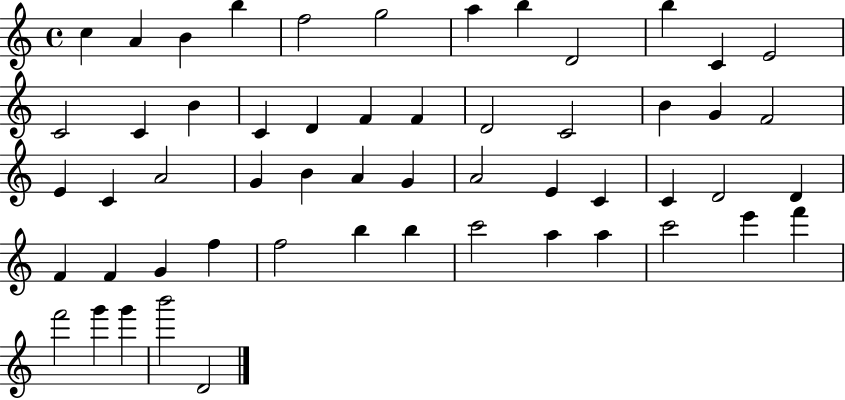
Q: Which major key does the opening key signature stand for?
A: C major